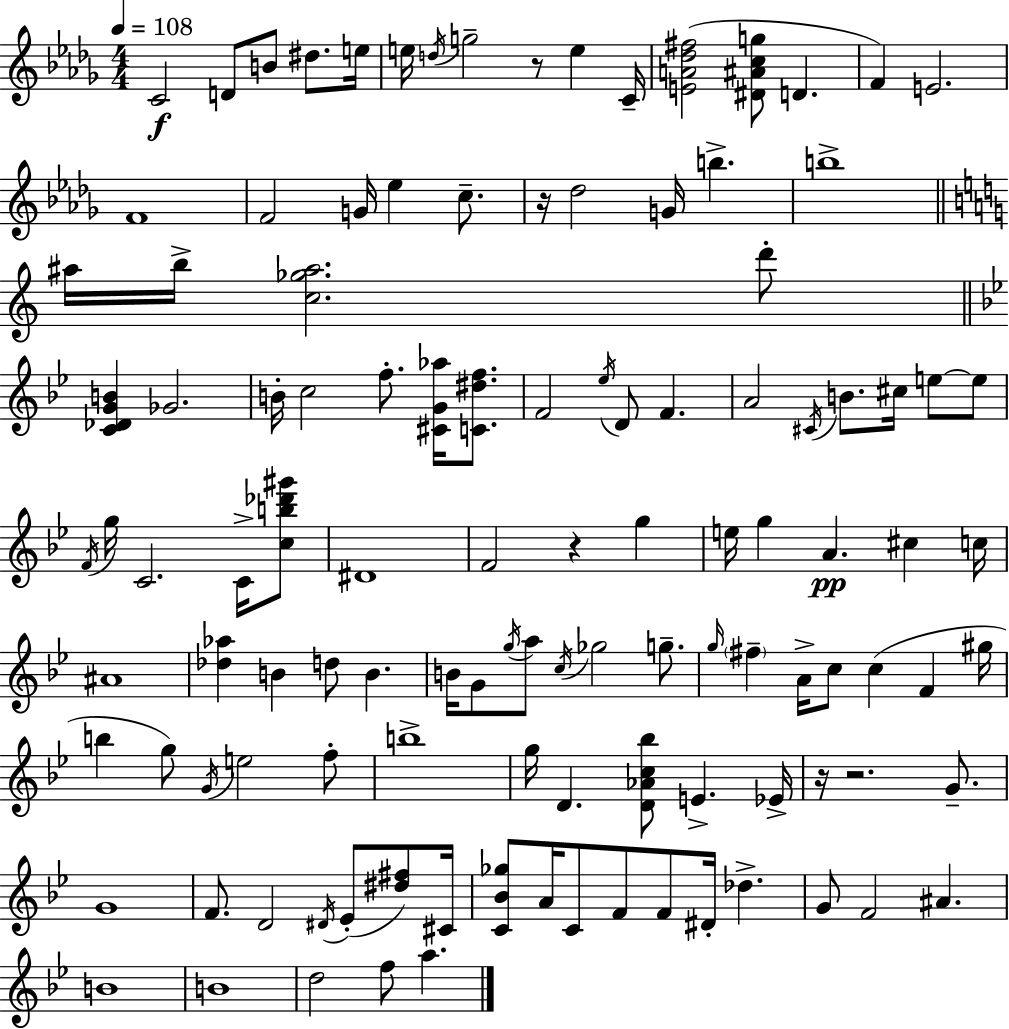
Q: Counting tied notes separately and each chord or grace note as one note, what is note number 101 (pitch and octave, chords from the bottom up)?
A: F4